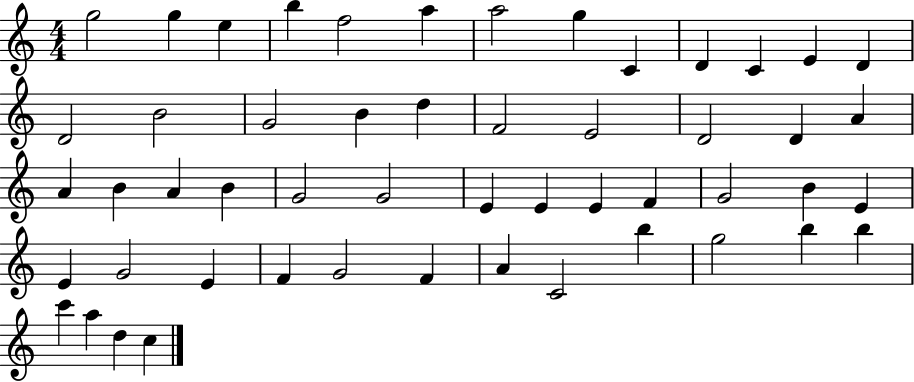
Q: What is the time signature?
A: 4/4